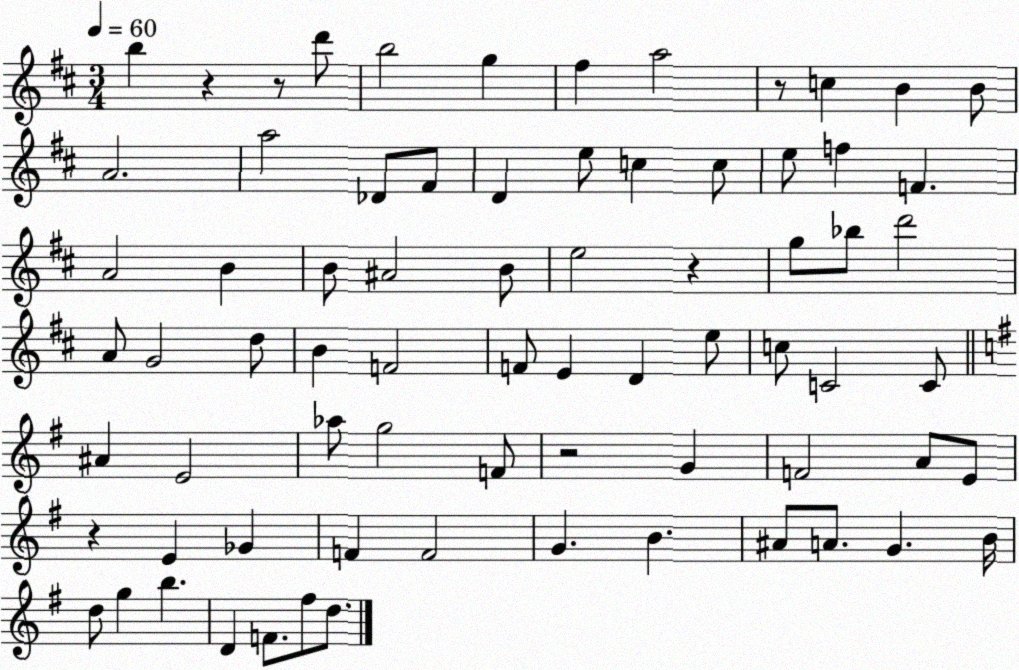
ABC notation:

X:1
T:
M:3/4
L:1/8
Q:1/4=60
K:D
b2 z2 z d' | b4 g2 | f2 a4 | z =c2 B2 B |
A6 | a4 _D F | D2 e =c2 =c | e =f2 =F3 |
A4 B2 | B ^A4 B | e4 z2 | g _b d'4 |
A G4 d | B2 =F4 | =F E2 D2 e | =c =C4 =C ||
K:G
^A2 E4 | _a g4 =F | z4 G2 | =F4 A E |
z2 E2 _G2 | =F2 =F4 | G3 B3 | ^A =A3/2 G3 B/2 |
d g2 b3 | D2 =F3/2 ^f d3/2 |]